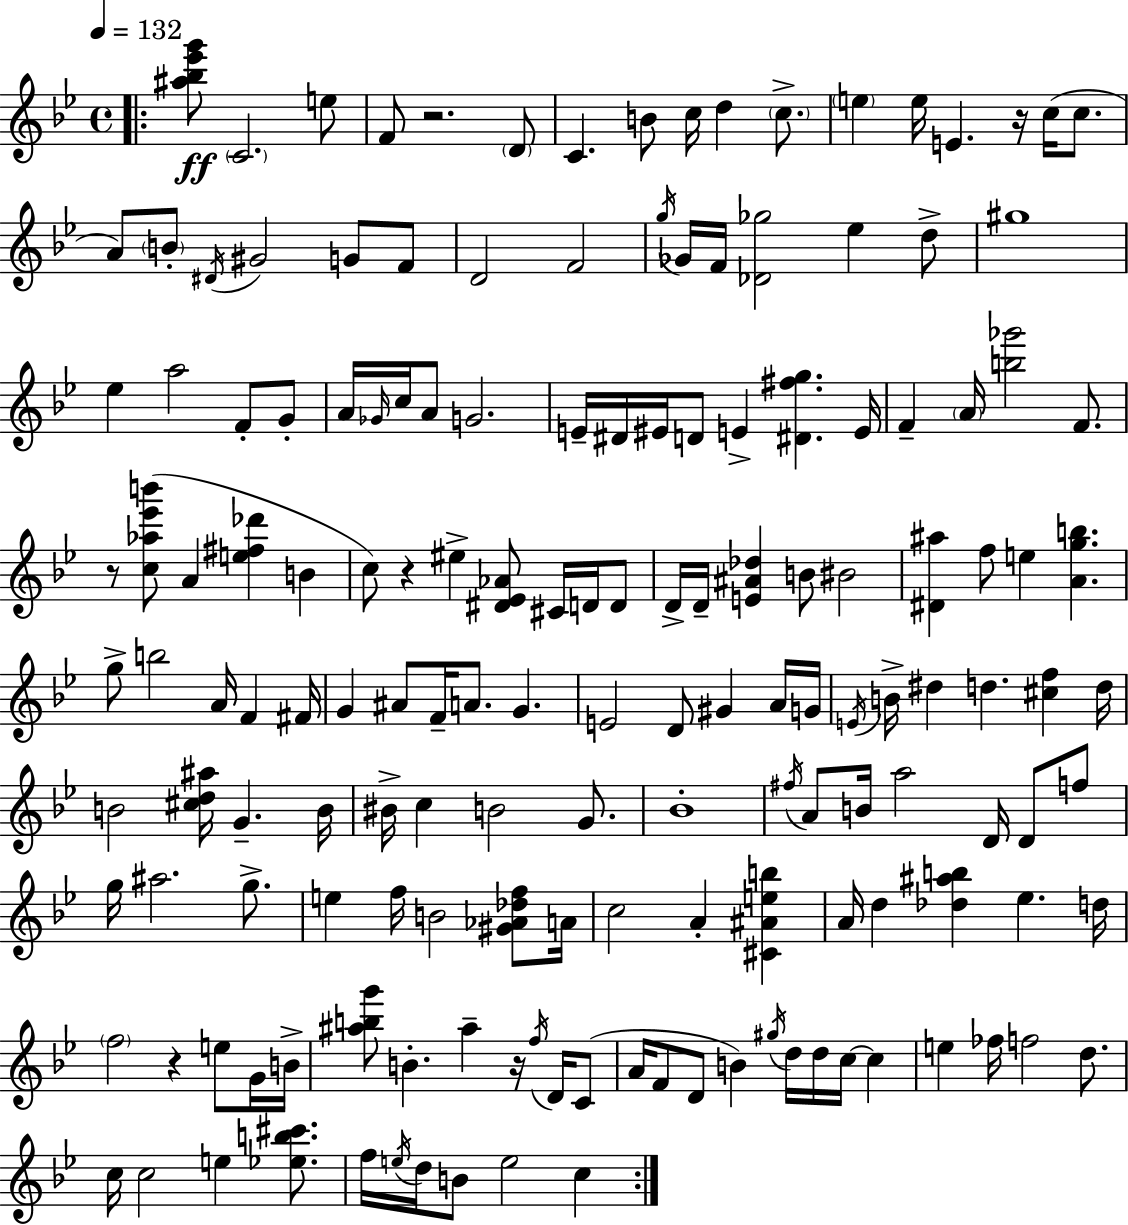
{
  \clef treble
  \time 4/4
  \defaultTimeSignature
  \key bes \major
  \tempo 4 = 132
  \repeat volta 2 { \bar ".|:" <ais'' bes'' ees''' g'''>8\ff \parenthesize c'2. e''8 | f'8 r2. \parenthesize d'8 | c'4. b'8 c''16 d''4 \parenthesize c''8.-> | \parenthesize e''4 e''16 e'4. r16 c''16( c''8. | \break a'8) \parenthesize b'8-. \acciaccatura { dis'16 } gis'2 g'8 f'8 | d'2 f'2 | \acciaccatura { g''16 } ges'16 f'16 <des' ges''>2 ees''4 d''8-> | gis''1 | \break ees''4 a''2 f'8-. g'8-. | a'16 \grace { ges'16 } c''16 a'8 g'2. | e'16-- dis'16 eis'16 d'8 e'4-> <dis' fis'' g''>4. e'16 | f'4-- \parenthesize a'16 <b'' ges'''>2 f'8. | \break r8 <c'' aes'' ees''' b'''>8( a'4 <e'' fis'' des'''>4 b'4 | c''8) r4 eis''4-> <dis' ees' aes'>8 cis'16 d'16 d'8 | d'16-> d'16-- <e' ais' des''>4 b'8 bis'2 | <dis' ais''>4 f''8 e''4 <a' g'' b''>4. | \break g''8-> b''2 a'16 f'4 fis'16 | g'4 ais'8 f'16-- a'8. g'4. | e'2 d'8 gis'4 a'16 g'16 | \acciaccatura { e'16 } b'16-> dis''4 d''4. <cis'' f''>4 d''16 | \break b'2 <cis'' d'' ais''>16 g'4.-- b'16 | bis'16-> c''4 b'2 g'8. | bes'1-. | \acciaccatura { fis''16 } a'8 b'16 a''2 d'16 d'8 f''8 | \break g''16 ais''2. g''8.-> | e''4 f''16 b'2 <gis' aes' des'' f''>8 a'16 | c''2 a'4-. <cis' ais' e'' b''>4 | a'16 d''4 <des'' ais'' b''>4 ees''4. d''16 | \break \parenthesize f''2 r4 e''8 g'16 b'16-> | <ais'' b'' g'''>8 b'4.-. ais''4-- r16 \acciaccatura { f''16 } d'16 c'8( | a'16 f'8 d'8 b'4) \acciaccatura { gis''16 } d''16 d''16 c''16~ c''4 | e''4 fes''16 f''2 d''8. | \break c''16 c''2 e''4 <ees'' b'' cis'''>8. | f''16 \acciaccatura { e''16 } d''16 b'8 e''2 c''4 | }
}